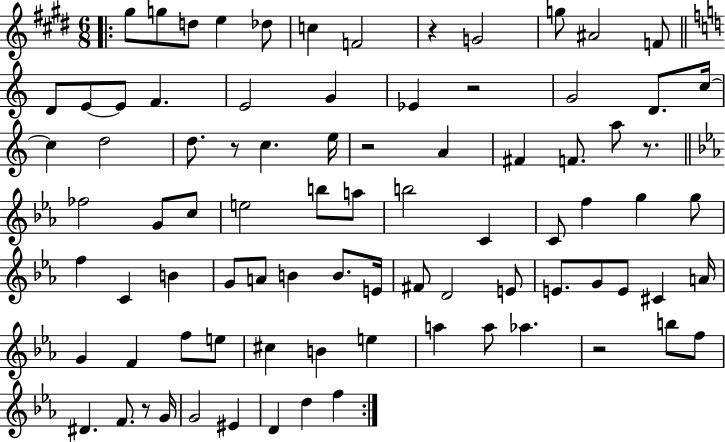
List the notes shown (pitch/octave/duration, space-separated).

G#5/e G5/e D5/e E5/q Db5/e C5/q F4/h R/q G4/h G5/e A#4/h F4/e D4/e E4/e E4/e F4/q. E4/h G4/q Eb4/q R/h G4/h D4/e. C5/s C5/q D5/h D5/e. R/e C5/q. E5/s R/h A4/q F#4/q F4/e. A5/e R/e. Fb5/h G4/e C5/e E5/h B5/e A5/e B5/h C4/q C4/e F5/q G5/q G5/e F5/q C4/q B4/q G4/e A4/e B4/q B4/e. E4/s F#4/e D4/h E4/e E4/e. G4/e E4/e C#4/q A4/s G4/q F4/q F5/e E5/e C#5/q B4/q E5/q A5/q A5/e Ab5/q. R/h B5/e F5/e D#4/q. F4/e. R/e G4/s G4/h E#4/q D4/q D5/q F5/q